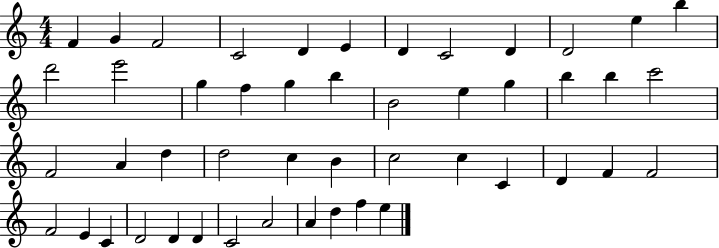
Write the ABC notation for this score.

X:1
T:
M:4/4
L:1/8
K:C
F2 G2 F4 | C4 D2 E2 | D2 C4 D2 | D4 e2 b2 |
d'4 e'4 | g2 f2 g2 b2 | B4 e2 g2 | b2 b2 c'4 |
F4 A2 d2 | d4 c2 B2 | c4 c2 C2 | D2 F2 F4 |
F4 E2 C2 | D4 D2 D2 | C4 A4 | A2 d2 f2 e2 |]